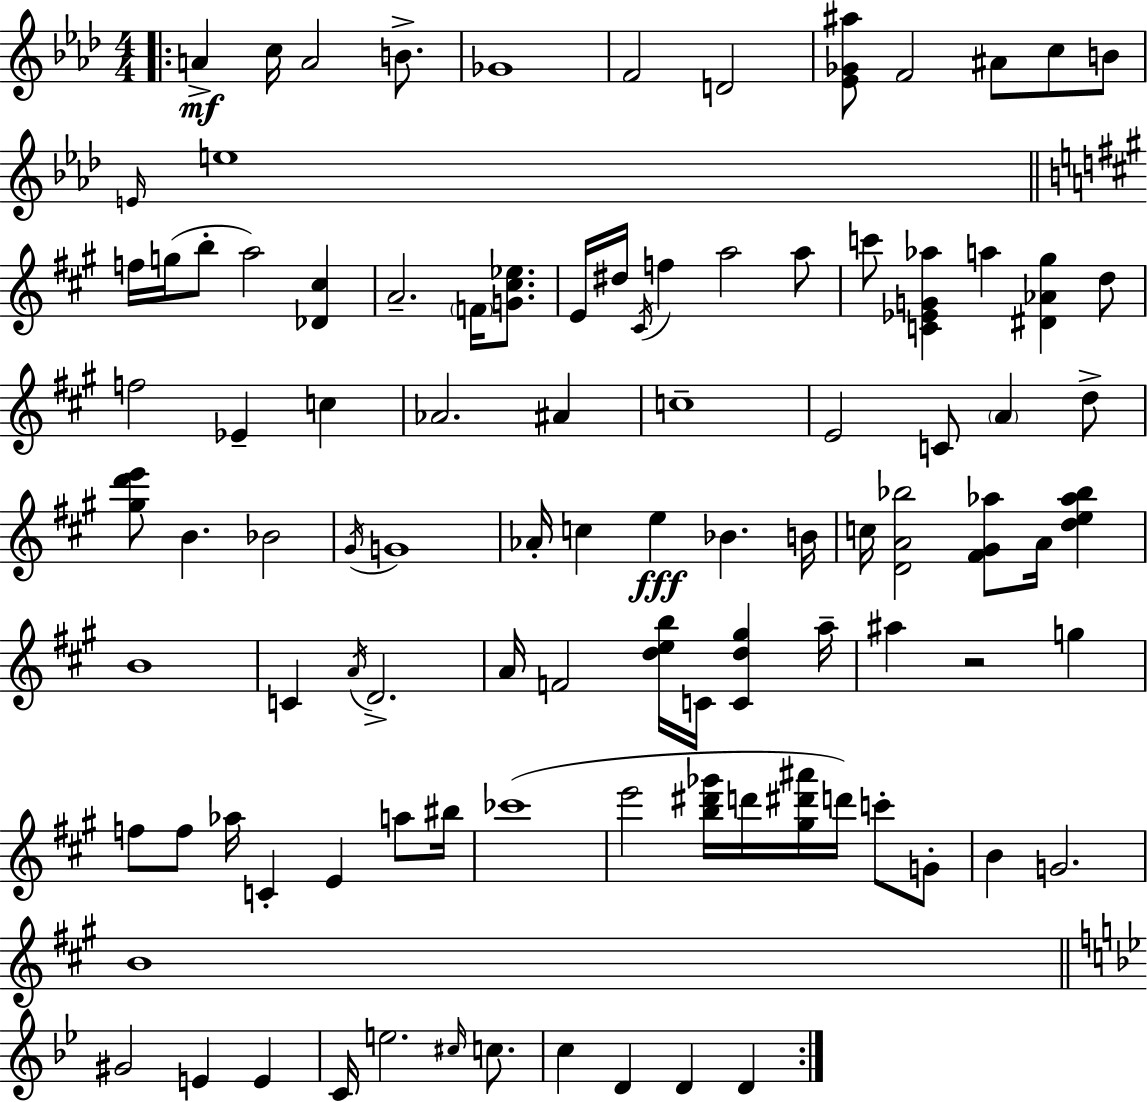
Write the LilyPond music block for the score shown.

{
  \clef treble
  \numericTimeSignature
  \time 4/4
  \key aes \major
  \repeat volta 2 { \bar ".|:" a'4->\mf c''16 a'2 b'8.-> | ges'1 | f'2 d'2 | <ees' ges' ais''>8 f'2 ais'8 c''8 b'8 | \break \grace { e'16 } e''1 | \bar "||" \break \key a \major f''16 g''16( b''8-. a''2) <des' cis''>4 | a'2.-- \parenthesize f'16 <g' cis'' ees''>8. | e'16 dis''16 \acciaccatura { cis'16 } f''4 a''2 a''8 | c'''8 <c' ees' g' aes''>4 a''4 <dis' aes' gis''>4 d''8 | \break f''2 ees'4-- c''4 | aes'2. ais'4 | c''1-- | e'2 c'8 \parenthesize a'4 d''8-> | \break <gis'' d''' e'''>8 b'4. bes'2 | \acciaccatura { gis'16 } g'1 | aes'16-. c''4 e''4\fff bes'4. b'16 | c''16 <d' a' bes''>2 <fis' gis' aes''>8 a'16 <d'' e'' aes'' bes''>4 | \break b'1 | c'4 \acciaccatura { a'16 } d'2.-> | a'16 f'2 <d'' e'' b''>16 c'16 <c' d'' gis''>4 a''16-- | ais''4 r2 g''4 | \break f''8 f''8 aes''16 c'4-. e'4 a''8 bis''16 | ces'''1( | e'''2 <b'' dis''' ges'''>16 d'''16 <gis'' dis''' ais'''>16 d'''16) c'''8-. g'8-. | b'4 g'2. | \break b'1 | \bar "||" \break \key g \minor gis'2 e'4 e'4 | c'16 e''2. \grace { cis''16 } c''8. | c''4 d'4 d'4 d'4 | }
}